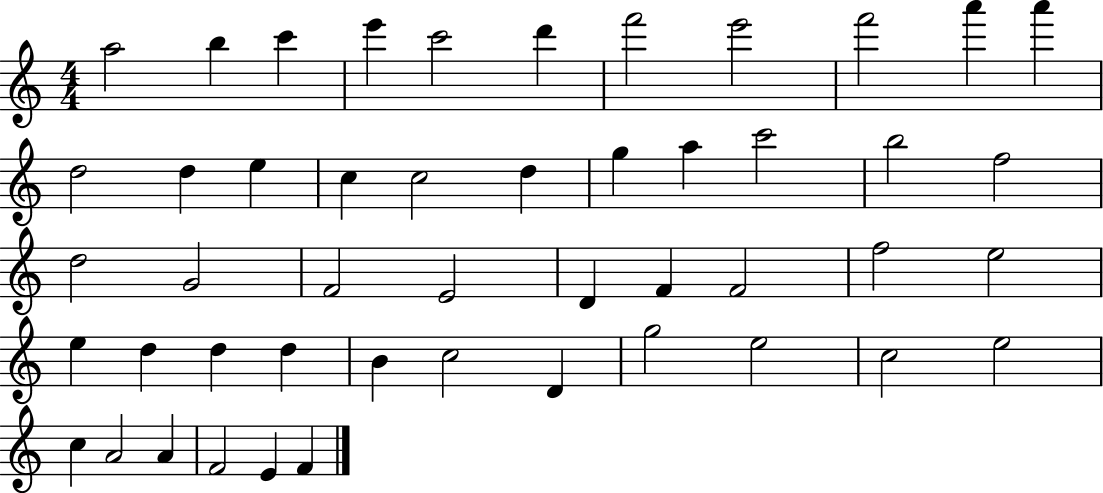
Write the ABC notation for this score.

X:1
T:
M:4/4
L:1/8
K:C
a4 b2 c'2 | e'2 c'4 d'2 | f'4 e'4 | f'4 a'2 a'2 |
d4 d2 e2 | c2 c4 d2 | g2 a2 c'4 | b4 f4 |
d4 G4 | F4 E4 | D2 F2 F4 | f4 e4 |
e2 d2 d2 d2 | B2 c4 D2 | g4 e4 | c4 e4 |
c2 A4 A2 | F4 E2 F2 |]